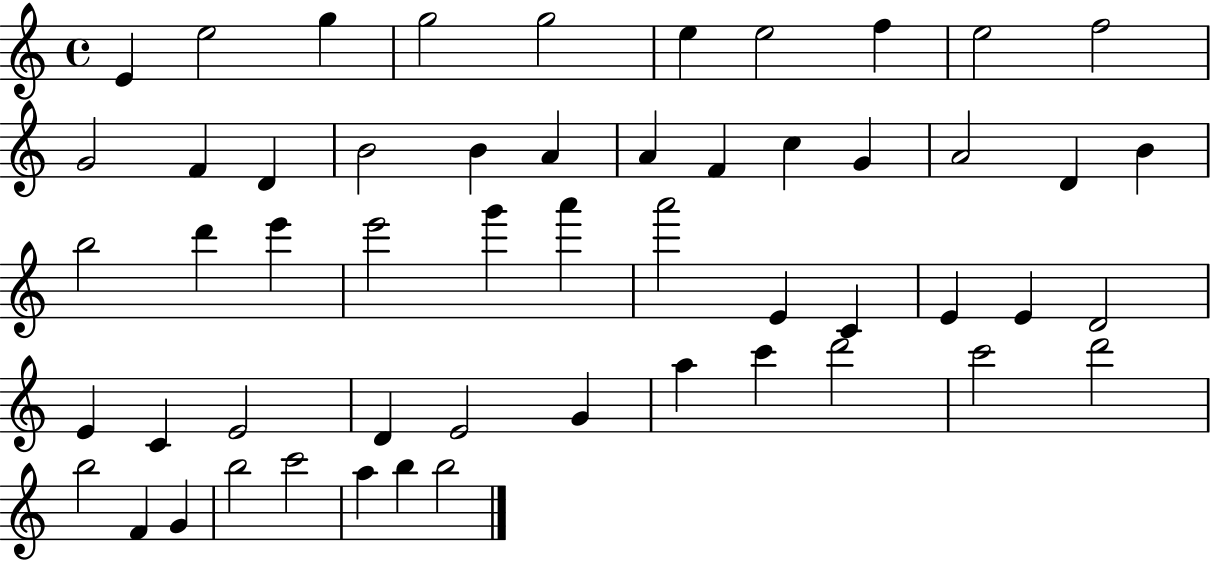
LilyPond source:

{
  \clef treble
  \time 4/4
  \defaultTimeSignature
  \key c \major
  e'4 e''2 g''4 | g''2 g''2 | e''4 e''2 f''4 | e''2 f''2 | \break g'2 f'4 d'4 | b'2 b'4 a'4 | a'4 f'4 c''4 g'4 | a'2 d'4 b'4 | \break b''2 d'''4 e'''4 | e'''2 g'''4 a'''4 | a'''2 e'4 c'4 | e'4 e'4 d'2 | \break e'4 c'4 e'2 | d'4 e'2 g'4 | a''4 c'''4 d'''2 | c'''2 d'''2 | \break b''2 f'4 g'4 | b''2 c'''2 | a''4 b''4 b''2 | \bar "|."
}